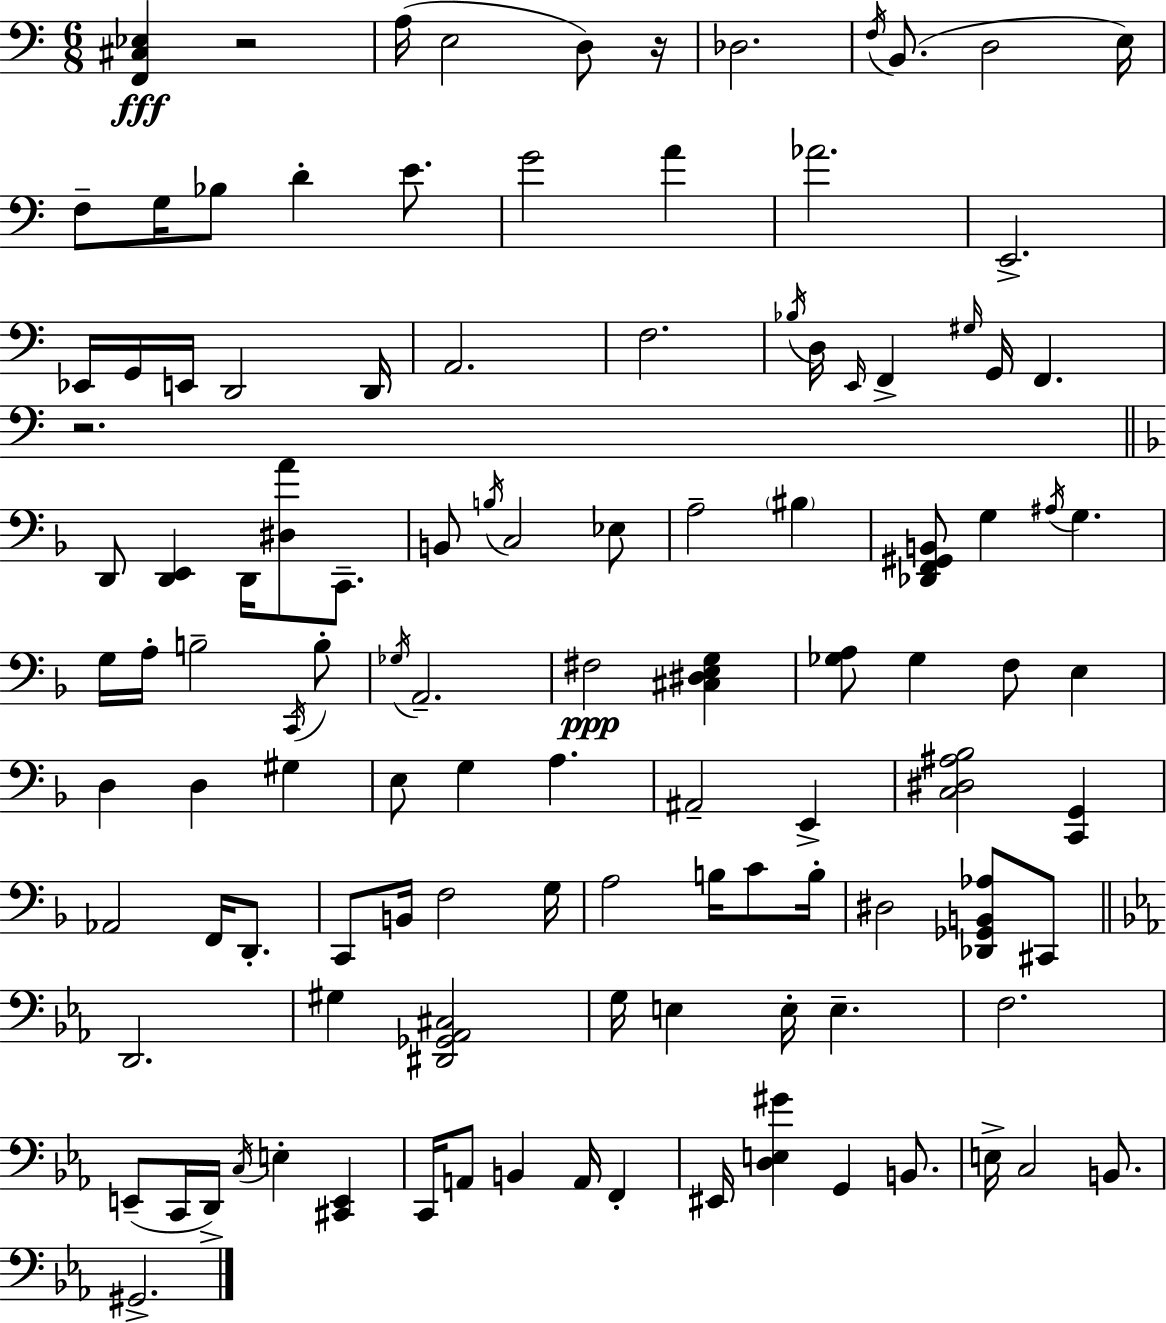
{
  \clef bass
  \numericTimeSignature
  \time 6/8
  \key a \minor
  <f, cis ees>4\fff r2 | a16( e2 d8) r16 | des2. | \acciaccatura { f16 }( b,8. d2 e16) | \break f8-- g16 bes8 d'4-. e'8. | g'2 a'4 | aes'2. | e,2.-> | \break ees,16 g,16 e,16 d,2 d,16 | a,2. | f2. | \acciaccatura { bes16 } d16 \grace { e,16 } f,4-> \grace { gis16 } g,16 f,4. | \break r2. | \bar "||" \break \key d \minor d,8 <d, e,>4 d,16 <dis a'>8 c,8.-- | b,8 \acciaccatura { b16 } c2 ees8 | a2-- \parenthesize bis4 | <des, f, gis, b,>8 g4 \acciaccatura { ais16 } g4. | \break g16 a16-. b2-- \acciaccatura { c,16 } b8-. | \acciaccatura { ges16 } a,2.-- | fis2\ppp <cis dis e g>4 | <ges a>8 ges4 f8 e4 | \break d4 d4 gis4 | e8 g4 a4. | ais,2-- e,4-> | <c dis ais bes>2 <c, g,>4 | \break aes,2 f,16 d,8.-. | c,8 b,16 f2 g16 | a2 b16 c'8 b16-. | dis2 <des, ges, b, aes>8 cis,8 | \break \bar "||" \break \key ees \major d,2. | gis4 <dis, ges, aes, cis>2 | g16 e4 e16-. e4.-- | f2. | \break e,8--( c,16 d,16->) \acciaccatura { c16 } e4-. <cis, e,>4 | c,16 a,8 b,4 a,16 f,4-. | eis,16 <d e gis'>4 g,4 b,8. | e16-> c2 b,8. | \break gis,2.-> | \bar "|."
}